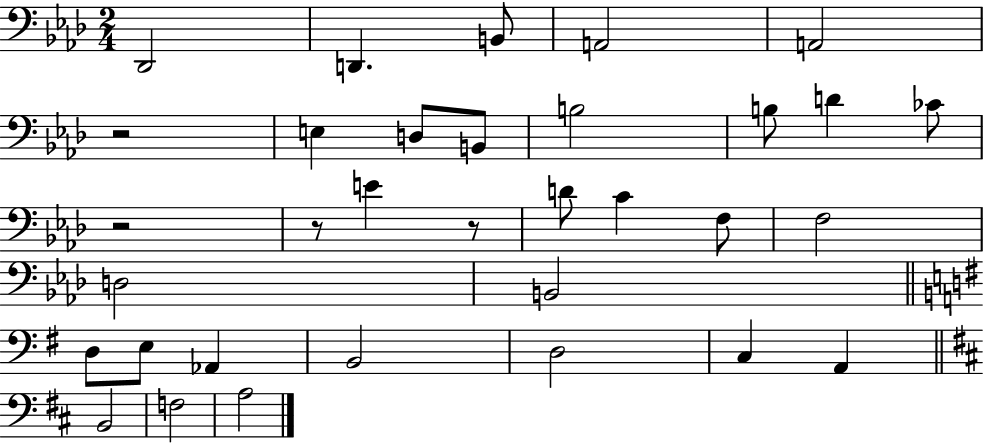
Db2/h D2/q. B2/e A2/h A2/h R/h E3/q D3/e B2/e B3/h B3/e D4/q Cb4/e R/h R/e E4/q R/e D4/e C4/q F3/e F3/h D3/h B2/h D3/e E3/e Ab2/q B2/h D3/h C3/q A2/q B2/h F3/h A3/h